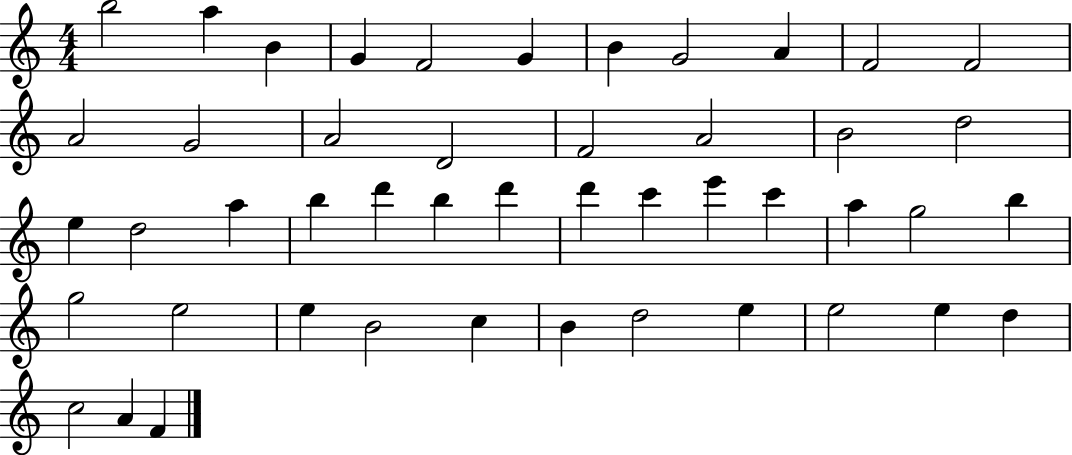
{
  \clef treble
  \numericTimeSignature
  \time 4/4
  \key c \major
  b''2 a''4 b'4 | g'4 f'2 g'4 | b'4 g'2 a'4 | f'2 f'2 | \break a'2 g'2 | a'2 d'2 | f'2 a'2 | b'2 d''2 | \break e''4 d''2 a''4 | b''4 d'''4 b''4 d'''4 | d'''4 c'''4 e'''4 c'''4 | a''4 g''2 b''4 | \break g''2 e''2 | e''4 b'2 c''4 | b'4 d''2 e''4 | e''2 e''4 d''4 | \break c''2 a'4 f'4 | \bar "|."
}